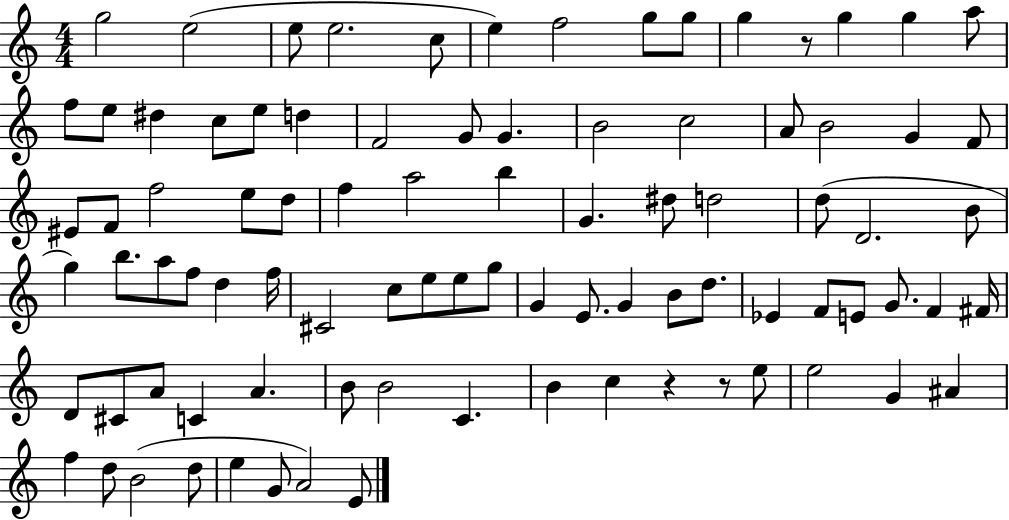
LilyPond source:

{
  \clef treble
  \numericTimeSignature
  \time 4/4
  \key c \major
  g''2 e''2( | e''8 e''2. c''8 | e''4) f''2 g''8 g''8 | g''4 r8 g''4 g''4 a''8 | \break f''8 e''8 dis''4 c''8 e''8 d''4 | f'2 g'8 g'4. | b'2 c''2 | a'8 b'2 g'4 f'8 | \break eis'8 f'8 f''2 e''8 d''8 | f''4 a''2 b''4 | g'4. dis''8 d''2 | d''8( d'2. b'8 | \break g''4) b''8. a''8 f''8 d''4 f''16 | cis'2 c''8 e''8 e''8 g''8 | g'4 e'8. g'4 b'8 d''8. | ees'4 f'8 e'8 g'8. f'4 fis'16 | \break d'8 cis'8 a'8 c'4 a'4. | b'8 b'2 c'4. | b'4 c''4 r4 r8 e''8 | e''2 g'4 ais'4 | \break f''4 d''8 b'2( d''8 | e''4 g'8 a'2) e'8 | \bar "|."
}